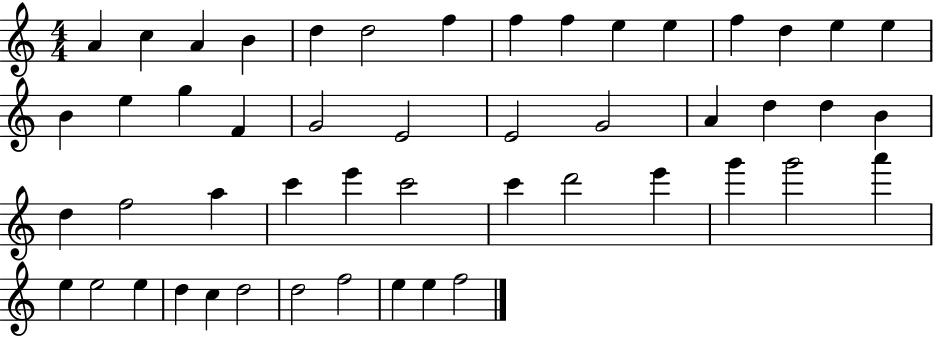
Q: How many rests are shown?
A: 0